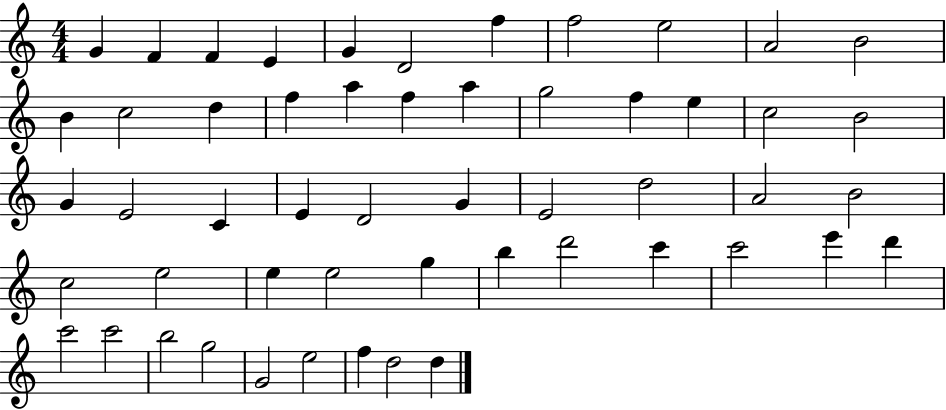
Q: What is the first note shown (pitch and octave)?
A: G4